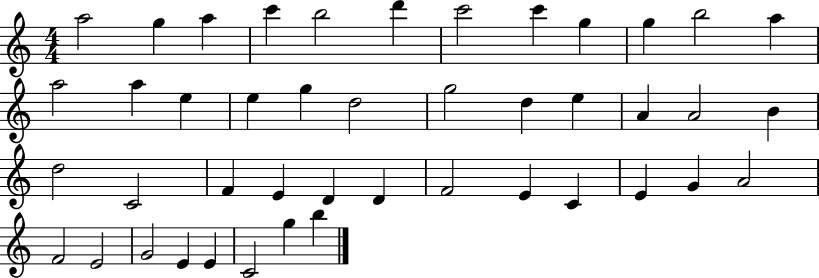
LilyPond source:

{
  \clef treble
  \numericTimeSignature
  \time 4/4
  \key c \major
  a''2 g''4 a''4 | c'''4 b''2 d'''4 | c'''2 c'''4 g''4 | g''4 b''2 a''4 | \break a''2 a''4 e''4 | e''4 g''4 d''2 | g''2 d''4 e''4 | a'4 a'2 b'4 | \break d''2 c'2 | f'4 e'4 d'4 d'4 | f'2 e'4 c'4 | e'4 g'4 a'2 | \break f'2 e'2 | g'2 e'4 e'4 | c'2 g''4 b''4 | \bar "|."
}